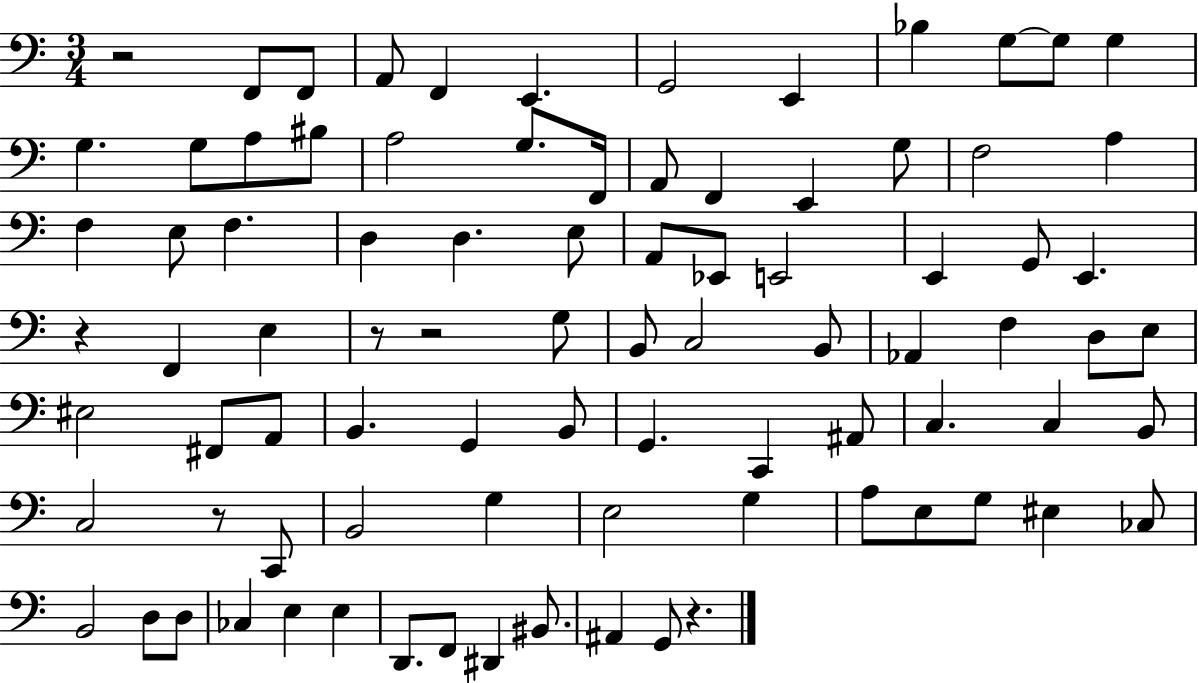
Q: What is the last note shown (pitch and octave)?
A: G2